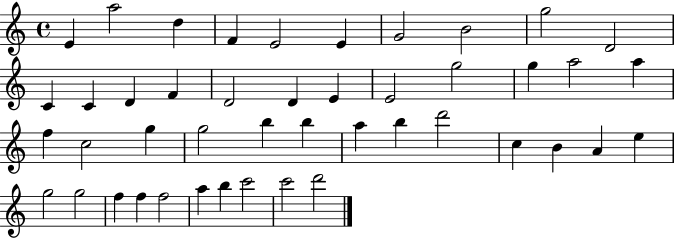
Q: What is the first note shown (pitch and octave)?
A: E4